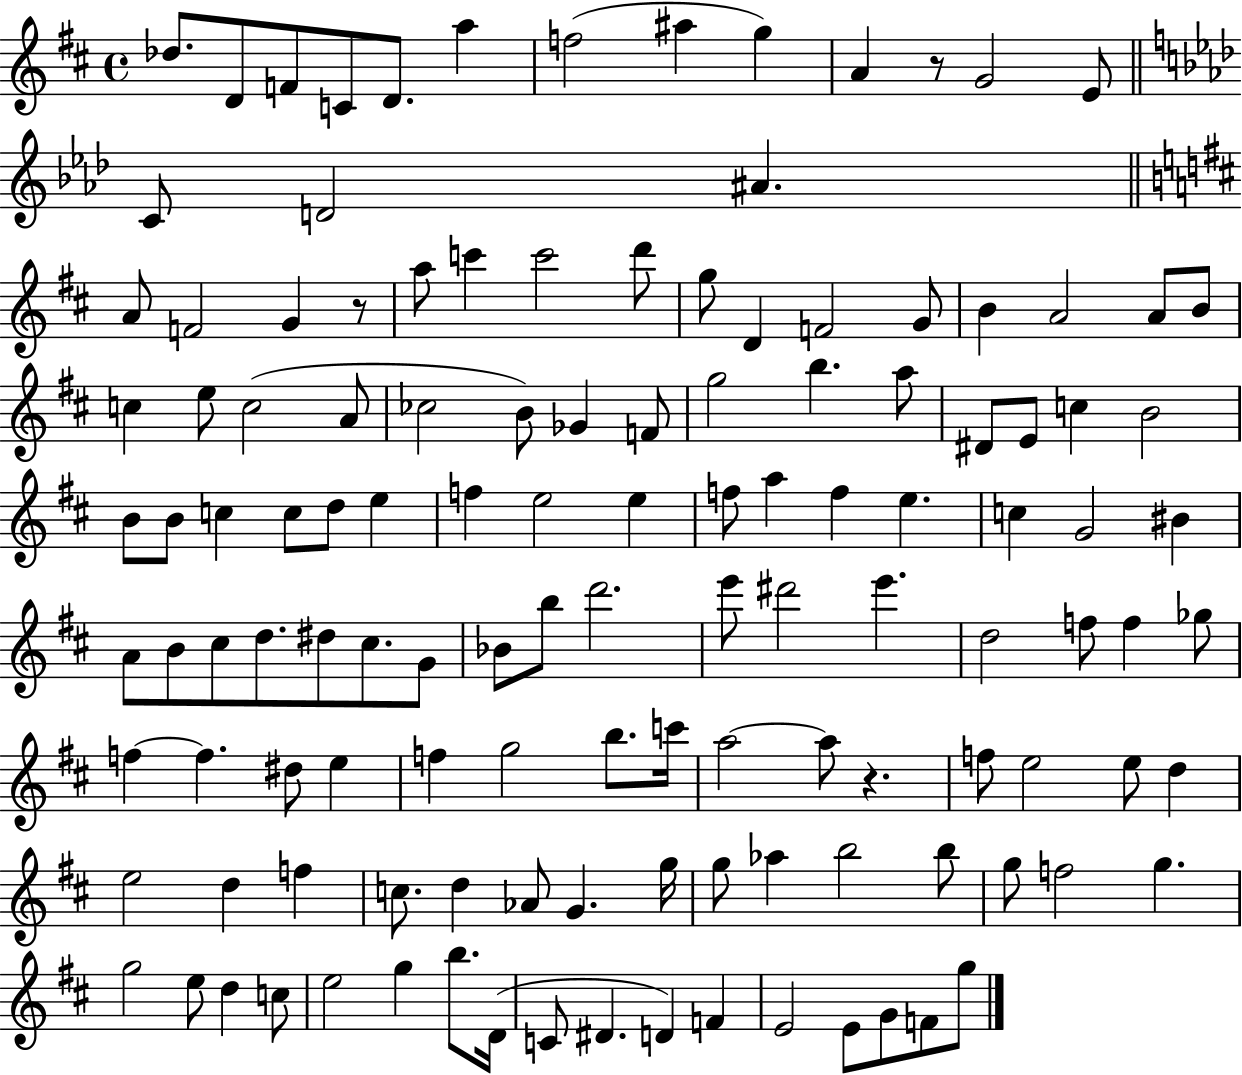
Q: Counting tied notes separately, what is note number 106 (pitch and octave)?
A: F5